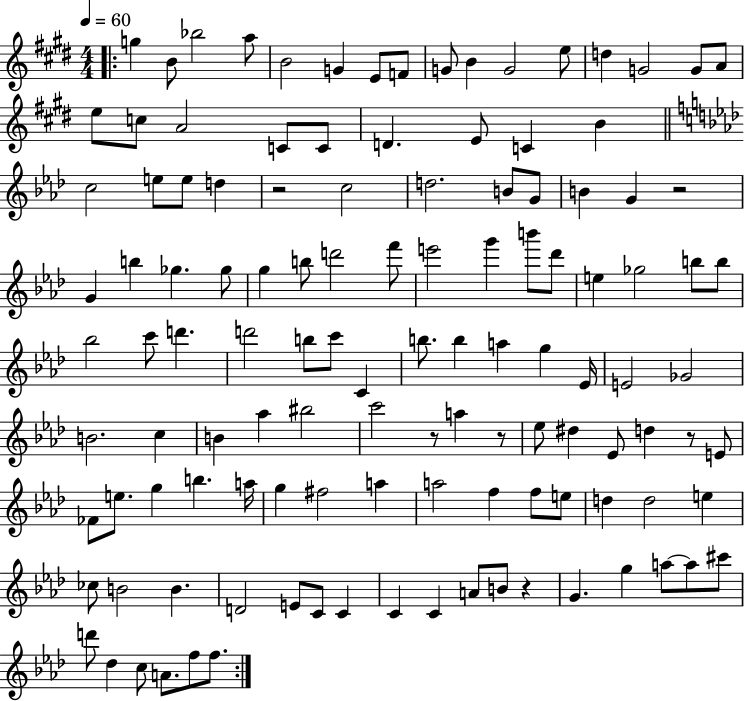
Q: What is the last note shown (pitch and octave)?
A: F5